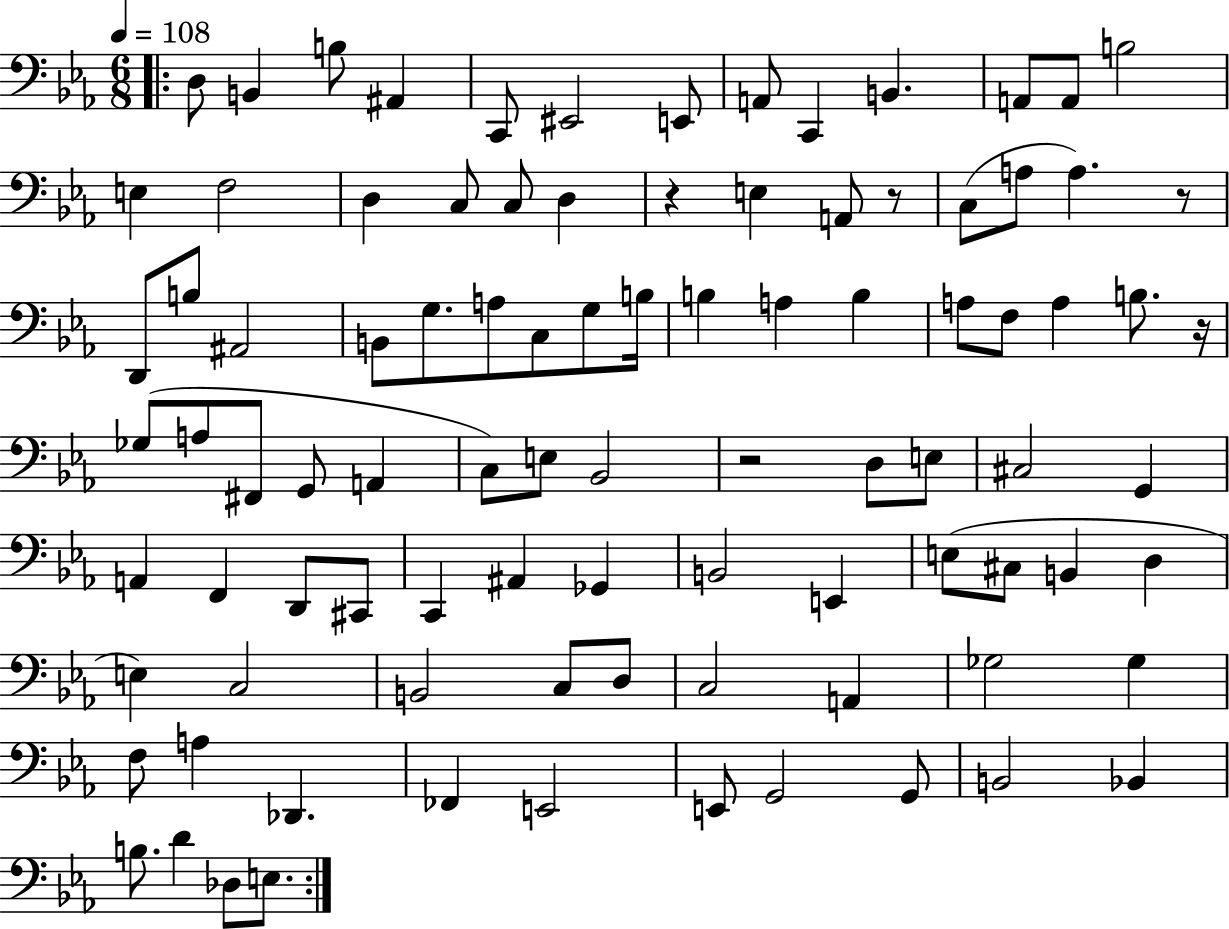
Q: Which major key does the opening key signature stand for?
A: Eb major